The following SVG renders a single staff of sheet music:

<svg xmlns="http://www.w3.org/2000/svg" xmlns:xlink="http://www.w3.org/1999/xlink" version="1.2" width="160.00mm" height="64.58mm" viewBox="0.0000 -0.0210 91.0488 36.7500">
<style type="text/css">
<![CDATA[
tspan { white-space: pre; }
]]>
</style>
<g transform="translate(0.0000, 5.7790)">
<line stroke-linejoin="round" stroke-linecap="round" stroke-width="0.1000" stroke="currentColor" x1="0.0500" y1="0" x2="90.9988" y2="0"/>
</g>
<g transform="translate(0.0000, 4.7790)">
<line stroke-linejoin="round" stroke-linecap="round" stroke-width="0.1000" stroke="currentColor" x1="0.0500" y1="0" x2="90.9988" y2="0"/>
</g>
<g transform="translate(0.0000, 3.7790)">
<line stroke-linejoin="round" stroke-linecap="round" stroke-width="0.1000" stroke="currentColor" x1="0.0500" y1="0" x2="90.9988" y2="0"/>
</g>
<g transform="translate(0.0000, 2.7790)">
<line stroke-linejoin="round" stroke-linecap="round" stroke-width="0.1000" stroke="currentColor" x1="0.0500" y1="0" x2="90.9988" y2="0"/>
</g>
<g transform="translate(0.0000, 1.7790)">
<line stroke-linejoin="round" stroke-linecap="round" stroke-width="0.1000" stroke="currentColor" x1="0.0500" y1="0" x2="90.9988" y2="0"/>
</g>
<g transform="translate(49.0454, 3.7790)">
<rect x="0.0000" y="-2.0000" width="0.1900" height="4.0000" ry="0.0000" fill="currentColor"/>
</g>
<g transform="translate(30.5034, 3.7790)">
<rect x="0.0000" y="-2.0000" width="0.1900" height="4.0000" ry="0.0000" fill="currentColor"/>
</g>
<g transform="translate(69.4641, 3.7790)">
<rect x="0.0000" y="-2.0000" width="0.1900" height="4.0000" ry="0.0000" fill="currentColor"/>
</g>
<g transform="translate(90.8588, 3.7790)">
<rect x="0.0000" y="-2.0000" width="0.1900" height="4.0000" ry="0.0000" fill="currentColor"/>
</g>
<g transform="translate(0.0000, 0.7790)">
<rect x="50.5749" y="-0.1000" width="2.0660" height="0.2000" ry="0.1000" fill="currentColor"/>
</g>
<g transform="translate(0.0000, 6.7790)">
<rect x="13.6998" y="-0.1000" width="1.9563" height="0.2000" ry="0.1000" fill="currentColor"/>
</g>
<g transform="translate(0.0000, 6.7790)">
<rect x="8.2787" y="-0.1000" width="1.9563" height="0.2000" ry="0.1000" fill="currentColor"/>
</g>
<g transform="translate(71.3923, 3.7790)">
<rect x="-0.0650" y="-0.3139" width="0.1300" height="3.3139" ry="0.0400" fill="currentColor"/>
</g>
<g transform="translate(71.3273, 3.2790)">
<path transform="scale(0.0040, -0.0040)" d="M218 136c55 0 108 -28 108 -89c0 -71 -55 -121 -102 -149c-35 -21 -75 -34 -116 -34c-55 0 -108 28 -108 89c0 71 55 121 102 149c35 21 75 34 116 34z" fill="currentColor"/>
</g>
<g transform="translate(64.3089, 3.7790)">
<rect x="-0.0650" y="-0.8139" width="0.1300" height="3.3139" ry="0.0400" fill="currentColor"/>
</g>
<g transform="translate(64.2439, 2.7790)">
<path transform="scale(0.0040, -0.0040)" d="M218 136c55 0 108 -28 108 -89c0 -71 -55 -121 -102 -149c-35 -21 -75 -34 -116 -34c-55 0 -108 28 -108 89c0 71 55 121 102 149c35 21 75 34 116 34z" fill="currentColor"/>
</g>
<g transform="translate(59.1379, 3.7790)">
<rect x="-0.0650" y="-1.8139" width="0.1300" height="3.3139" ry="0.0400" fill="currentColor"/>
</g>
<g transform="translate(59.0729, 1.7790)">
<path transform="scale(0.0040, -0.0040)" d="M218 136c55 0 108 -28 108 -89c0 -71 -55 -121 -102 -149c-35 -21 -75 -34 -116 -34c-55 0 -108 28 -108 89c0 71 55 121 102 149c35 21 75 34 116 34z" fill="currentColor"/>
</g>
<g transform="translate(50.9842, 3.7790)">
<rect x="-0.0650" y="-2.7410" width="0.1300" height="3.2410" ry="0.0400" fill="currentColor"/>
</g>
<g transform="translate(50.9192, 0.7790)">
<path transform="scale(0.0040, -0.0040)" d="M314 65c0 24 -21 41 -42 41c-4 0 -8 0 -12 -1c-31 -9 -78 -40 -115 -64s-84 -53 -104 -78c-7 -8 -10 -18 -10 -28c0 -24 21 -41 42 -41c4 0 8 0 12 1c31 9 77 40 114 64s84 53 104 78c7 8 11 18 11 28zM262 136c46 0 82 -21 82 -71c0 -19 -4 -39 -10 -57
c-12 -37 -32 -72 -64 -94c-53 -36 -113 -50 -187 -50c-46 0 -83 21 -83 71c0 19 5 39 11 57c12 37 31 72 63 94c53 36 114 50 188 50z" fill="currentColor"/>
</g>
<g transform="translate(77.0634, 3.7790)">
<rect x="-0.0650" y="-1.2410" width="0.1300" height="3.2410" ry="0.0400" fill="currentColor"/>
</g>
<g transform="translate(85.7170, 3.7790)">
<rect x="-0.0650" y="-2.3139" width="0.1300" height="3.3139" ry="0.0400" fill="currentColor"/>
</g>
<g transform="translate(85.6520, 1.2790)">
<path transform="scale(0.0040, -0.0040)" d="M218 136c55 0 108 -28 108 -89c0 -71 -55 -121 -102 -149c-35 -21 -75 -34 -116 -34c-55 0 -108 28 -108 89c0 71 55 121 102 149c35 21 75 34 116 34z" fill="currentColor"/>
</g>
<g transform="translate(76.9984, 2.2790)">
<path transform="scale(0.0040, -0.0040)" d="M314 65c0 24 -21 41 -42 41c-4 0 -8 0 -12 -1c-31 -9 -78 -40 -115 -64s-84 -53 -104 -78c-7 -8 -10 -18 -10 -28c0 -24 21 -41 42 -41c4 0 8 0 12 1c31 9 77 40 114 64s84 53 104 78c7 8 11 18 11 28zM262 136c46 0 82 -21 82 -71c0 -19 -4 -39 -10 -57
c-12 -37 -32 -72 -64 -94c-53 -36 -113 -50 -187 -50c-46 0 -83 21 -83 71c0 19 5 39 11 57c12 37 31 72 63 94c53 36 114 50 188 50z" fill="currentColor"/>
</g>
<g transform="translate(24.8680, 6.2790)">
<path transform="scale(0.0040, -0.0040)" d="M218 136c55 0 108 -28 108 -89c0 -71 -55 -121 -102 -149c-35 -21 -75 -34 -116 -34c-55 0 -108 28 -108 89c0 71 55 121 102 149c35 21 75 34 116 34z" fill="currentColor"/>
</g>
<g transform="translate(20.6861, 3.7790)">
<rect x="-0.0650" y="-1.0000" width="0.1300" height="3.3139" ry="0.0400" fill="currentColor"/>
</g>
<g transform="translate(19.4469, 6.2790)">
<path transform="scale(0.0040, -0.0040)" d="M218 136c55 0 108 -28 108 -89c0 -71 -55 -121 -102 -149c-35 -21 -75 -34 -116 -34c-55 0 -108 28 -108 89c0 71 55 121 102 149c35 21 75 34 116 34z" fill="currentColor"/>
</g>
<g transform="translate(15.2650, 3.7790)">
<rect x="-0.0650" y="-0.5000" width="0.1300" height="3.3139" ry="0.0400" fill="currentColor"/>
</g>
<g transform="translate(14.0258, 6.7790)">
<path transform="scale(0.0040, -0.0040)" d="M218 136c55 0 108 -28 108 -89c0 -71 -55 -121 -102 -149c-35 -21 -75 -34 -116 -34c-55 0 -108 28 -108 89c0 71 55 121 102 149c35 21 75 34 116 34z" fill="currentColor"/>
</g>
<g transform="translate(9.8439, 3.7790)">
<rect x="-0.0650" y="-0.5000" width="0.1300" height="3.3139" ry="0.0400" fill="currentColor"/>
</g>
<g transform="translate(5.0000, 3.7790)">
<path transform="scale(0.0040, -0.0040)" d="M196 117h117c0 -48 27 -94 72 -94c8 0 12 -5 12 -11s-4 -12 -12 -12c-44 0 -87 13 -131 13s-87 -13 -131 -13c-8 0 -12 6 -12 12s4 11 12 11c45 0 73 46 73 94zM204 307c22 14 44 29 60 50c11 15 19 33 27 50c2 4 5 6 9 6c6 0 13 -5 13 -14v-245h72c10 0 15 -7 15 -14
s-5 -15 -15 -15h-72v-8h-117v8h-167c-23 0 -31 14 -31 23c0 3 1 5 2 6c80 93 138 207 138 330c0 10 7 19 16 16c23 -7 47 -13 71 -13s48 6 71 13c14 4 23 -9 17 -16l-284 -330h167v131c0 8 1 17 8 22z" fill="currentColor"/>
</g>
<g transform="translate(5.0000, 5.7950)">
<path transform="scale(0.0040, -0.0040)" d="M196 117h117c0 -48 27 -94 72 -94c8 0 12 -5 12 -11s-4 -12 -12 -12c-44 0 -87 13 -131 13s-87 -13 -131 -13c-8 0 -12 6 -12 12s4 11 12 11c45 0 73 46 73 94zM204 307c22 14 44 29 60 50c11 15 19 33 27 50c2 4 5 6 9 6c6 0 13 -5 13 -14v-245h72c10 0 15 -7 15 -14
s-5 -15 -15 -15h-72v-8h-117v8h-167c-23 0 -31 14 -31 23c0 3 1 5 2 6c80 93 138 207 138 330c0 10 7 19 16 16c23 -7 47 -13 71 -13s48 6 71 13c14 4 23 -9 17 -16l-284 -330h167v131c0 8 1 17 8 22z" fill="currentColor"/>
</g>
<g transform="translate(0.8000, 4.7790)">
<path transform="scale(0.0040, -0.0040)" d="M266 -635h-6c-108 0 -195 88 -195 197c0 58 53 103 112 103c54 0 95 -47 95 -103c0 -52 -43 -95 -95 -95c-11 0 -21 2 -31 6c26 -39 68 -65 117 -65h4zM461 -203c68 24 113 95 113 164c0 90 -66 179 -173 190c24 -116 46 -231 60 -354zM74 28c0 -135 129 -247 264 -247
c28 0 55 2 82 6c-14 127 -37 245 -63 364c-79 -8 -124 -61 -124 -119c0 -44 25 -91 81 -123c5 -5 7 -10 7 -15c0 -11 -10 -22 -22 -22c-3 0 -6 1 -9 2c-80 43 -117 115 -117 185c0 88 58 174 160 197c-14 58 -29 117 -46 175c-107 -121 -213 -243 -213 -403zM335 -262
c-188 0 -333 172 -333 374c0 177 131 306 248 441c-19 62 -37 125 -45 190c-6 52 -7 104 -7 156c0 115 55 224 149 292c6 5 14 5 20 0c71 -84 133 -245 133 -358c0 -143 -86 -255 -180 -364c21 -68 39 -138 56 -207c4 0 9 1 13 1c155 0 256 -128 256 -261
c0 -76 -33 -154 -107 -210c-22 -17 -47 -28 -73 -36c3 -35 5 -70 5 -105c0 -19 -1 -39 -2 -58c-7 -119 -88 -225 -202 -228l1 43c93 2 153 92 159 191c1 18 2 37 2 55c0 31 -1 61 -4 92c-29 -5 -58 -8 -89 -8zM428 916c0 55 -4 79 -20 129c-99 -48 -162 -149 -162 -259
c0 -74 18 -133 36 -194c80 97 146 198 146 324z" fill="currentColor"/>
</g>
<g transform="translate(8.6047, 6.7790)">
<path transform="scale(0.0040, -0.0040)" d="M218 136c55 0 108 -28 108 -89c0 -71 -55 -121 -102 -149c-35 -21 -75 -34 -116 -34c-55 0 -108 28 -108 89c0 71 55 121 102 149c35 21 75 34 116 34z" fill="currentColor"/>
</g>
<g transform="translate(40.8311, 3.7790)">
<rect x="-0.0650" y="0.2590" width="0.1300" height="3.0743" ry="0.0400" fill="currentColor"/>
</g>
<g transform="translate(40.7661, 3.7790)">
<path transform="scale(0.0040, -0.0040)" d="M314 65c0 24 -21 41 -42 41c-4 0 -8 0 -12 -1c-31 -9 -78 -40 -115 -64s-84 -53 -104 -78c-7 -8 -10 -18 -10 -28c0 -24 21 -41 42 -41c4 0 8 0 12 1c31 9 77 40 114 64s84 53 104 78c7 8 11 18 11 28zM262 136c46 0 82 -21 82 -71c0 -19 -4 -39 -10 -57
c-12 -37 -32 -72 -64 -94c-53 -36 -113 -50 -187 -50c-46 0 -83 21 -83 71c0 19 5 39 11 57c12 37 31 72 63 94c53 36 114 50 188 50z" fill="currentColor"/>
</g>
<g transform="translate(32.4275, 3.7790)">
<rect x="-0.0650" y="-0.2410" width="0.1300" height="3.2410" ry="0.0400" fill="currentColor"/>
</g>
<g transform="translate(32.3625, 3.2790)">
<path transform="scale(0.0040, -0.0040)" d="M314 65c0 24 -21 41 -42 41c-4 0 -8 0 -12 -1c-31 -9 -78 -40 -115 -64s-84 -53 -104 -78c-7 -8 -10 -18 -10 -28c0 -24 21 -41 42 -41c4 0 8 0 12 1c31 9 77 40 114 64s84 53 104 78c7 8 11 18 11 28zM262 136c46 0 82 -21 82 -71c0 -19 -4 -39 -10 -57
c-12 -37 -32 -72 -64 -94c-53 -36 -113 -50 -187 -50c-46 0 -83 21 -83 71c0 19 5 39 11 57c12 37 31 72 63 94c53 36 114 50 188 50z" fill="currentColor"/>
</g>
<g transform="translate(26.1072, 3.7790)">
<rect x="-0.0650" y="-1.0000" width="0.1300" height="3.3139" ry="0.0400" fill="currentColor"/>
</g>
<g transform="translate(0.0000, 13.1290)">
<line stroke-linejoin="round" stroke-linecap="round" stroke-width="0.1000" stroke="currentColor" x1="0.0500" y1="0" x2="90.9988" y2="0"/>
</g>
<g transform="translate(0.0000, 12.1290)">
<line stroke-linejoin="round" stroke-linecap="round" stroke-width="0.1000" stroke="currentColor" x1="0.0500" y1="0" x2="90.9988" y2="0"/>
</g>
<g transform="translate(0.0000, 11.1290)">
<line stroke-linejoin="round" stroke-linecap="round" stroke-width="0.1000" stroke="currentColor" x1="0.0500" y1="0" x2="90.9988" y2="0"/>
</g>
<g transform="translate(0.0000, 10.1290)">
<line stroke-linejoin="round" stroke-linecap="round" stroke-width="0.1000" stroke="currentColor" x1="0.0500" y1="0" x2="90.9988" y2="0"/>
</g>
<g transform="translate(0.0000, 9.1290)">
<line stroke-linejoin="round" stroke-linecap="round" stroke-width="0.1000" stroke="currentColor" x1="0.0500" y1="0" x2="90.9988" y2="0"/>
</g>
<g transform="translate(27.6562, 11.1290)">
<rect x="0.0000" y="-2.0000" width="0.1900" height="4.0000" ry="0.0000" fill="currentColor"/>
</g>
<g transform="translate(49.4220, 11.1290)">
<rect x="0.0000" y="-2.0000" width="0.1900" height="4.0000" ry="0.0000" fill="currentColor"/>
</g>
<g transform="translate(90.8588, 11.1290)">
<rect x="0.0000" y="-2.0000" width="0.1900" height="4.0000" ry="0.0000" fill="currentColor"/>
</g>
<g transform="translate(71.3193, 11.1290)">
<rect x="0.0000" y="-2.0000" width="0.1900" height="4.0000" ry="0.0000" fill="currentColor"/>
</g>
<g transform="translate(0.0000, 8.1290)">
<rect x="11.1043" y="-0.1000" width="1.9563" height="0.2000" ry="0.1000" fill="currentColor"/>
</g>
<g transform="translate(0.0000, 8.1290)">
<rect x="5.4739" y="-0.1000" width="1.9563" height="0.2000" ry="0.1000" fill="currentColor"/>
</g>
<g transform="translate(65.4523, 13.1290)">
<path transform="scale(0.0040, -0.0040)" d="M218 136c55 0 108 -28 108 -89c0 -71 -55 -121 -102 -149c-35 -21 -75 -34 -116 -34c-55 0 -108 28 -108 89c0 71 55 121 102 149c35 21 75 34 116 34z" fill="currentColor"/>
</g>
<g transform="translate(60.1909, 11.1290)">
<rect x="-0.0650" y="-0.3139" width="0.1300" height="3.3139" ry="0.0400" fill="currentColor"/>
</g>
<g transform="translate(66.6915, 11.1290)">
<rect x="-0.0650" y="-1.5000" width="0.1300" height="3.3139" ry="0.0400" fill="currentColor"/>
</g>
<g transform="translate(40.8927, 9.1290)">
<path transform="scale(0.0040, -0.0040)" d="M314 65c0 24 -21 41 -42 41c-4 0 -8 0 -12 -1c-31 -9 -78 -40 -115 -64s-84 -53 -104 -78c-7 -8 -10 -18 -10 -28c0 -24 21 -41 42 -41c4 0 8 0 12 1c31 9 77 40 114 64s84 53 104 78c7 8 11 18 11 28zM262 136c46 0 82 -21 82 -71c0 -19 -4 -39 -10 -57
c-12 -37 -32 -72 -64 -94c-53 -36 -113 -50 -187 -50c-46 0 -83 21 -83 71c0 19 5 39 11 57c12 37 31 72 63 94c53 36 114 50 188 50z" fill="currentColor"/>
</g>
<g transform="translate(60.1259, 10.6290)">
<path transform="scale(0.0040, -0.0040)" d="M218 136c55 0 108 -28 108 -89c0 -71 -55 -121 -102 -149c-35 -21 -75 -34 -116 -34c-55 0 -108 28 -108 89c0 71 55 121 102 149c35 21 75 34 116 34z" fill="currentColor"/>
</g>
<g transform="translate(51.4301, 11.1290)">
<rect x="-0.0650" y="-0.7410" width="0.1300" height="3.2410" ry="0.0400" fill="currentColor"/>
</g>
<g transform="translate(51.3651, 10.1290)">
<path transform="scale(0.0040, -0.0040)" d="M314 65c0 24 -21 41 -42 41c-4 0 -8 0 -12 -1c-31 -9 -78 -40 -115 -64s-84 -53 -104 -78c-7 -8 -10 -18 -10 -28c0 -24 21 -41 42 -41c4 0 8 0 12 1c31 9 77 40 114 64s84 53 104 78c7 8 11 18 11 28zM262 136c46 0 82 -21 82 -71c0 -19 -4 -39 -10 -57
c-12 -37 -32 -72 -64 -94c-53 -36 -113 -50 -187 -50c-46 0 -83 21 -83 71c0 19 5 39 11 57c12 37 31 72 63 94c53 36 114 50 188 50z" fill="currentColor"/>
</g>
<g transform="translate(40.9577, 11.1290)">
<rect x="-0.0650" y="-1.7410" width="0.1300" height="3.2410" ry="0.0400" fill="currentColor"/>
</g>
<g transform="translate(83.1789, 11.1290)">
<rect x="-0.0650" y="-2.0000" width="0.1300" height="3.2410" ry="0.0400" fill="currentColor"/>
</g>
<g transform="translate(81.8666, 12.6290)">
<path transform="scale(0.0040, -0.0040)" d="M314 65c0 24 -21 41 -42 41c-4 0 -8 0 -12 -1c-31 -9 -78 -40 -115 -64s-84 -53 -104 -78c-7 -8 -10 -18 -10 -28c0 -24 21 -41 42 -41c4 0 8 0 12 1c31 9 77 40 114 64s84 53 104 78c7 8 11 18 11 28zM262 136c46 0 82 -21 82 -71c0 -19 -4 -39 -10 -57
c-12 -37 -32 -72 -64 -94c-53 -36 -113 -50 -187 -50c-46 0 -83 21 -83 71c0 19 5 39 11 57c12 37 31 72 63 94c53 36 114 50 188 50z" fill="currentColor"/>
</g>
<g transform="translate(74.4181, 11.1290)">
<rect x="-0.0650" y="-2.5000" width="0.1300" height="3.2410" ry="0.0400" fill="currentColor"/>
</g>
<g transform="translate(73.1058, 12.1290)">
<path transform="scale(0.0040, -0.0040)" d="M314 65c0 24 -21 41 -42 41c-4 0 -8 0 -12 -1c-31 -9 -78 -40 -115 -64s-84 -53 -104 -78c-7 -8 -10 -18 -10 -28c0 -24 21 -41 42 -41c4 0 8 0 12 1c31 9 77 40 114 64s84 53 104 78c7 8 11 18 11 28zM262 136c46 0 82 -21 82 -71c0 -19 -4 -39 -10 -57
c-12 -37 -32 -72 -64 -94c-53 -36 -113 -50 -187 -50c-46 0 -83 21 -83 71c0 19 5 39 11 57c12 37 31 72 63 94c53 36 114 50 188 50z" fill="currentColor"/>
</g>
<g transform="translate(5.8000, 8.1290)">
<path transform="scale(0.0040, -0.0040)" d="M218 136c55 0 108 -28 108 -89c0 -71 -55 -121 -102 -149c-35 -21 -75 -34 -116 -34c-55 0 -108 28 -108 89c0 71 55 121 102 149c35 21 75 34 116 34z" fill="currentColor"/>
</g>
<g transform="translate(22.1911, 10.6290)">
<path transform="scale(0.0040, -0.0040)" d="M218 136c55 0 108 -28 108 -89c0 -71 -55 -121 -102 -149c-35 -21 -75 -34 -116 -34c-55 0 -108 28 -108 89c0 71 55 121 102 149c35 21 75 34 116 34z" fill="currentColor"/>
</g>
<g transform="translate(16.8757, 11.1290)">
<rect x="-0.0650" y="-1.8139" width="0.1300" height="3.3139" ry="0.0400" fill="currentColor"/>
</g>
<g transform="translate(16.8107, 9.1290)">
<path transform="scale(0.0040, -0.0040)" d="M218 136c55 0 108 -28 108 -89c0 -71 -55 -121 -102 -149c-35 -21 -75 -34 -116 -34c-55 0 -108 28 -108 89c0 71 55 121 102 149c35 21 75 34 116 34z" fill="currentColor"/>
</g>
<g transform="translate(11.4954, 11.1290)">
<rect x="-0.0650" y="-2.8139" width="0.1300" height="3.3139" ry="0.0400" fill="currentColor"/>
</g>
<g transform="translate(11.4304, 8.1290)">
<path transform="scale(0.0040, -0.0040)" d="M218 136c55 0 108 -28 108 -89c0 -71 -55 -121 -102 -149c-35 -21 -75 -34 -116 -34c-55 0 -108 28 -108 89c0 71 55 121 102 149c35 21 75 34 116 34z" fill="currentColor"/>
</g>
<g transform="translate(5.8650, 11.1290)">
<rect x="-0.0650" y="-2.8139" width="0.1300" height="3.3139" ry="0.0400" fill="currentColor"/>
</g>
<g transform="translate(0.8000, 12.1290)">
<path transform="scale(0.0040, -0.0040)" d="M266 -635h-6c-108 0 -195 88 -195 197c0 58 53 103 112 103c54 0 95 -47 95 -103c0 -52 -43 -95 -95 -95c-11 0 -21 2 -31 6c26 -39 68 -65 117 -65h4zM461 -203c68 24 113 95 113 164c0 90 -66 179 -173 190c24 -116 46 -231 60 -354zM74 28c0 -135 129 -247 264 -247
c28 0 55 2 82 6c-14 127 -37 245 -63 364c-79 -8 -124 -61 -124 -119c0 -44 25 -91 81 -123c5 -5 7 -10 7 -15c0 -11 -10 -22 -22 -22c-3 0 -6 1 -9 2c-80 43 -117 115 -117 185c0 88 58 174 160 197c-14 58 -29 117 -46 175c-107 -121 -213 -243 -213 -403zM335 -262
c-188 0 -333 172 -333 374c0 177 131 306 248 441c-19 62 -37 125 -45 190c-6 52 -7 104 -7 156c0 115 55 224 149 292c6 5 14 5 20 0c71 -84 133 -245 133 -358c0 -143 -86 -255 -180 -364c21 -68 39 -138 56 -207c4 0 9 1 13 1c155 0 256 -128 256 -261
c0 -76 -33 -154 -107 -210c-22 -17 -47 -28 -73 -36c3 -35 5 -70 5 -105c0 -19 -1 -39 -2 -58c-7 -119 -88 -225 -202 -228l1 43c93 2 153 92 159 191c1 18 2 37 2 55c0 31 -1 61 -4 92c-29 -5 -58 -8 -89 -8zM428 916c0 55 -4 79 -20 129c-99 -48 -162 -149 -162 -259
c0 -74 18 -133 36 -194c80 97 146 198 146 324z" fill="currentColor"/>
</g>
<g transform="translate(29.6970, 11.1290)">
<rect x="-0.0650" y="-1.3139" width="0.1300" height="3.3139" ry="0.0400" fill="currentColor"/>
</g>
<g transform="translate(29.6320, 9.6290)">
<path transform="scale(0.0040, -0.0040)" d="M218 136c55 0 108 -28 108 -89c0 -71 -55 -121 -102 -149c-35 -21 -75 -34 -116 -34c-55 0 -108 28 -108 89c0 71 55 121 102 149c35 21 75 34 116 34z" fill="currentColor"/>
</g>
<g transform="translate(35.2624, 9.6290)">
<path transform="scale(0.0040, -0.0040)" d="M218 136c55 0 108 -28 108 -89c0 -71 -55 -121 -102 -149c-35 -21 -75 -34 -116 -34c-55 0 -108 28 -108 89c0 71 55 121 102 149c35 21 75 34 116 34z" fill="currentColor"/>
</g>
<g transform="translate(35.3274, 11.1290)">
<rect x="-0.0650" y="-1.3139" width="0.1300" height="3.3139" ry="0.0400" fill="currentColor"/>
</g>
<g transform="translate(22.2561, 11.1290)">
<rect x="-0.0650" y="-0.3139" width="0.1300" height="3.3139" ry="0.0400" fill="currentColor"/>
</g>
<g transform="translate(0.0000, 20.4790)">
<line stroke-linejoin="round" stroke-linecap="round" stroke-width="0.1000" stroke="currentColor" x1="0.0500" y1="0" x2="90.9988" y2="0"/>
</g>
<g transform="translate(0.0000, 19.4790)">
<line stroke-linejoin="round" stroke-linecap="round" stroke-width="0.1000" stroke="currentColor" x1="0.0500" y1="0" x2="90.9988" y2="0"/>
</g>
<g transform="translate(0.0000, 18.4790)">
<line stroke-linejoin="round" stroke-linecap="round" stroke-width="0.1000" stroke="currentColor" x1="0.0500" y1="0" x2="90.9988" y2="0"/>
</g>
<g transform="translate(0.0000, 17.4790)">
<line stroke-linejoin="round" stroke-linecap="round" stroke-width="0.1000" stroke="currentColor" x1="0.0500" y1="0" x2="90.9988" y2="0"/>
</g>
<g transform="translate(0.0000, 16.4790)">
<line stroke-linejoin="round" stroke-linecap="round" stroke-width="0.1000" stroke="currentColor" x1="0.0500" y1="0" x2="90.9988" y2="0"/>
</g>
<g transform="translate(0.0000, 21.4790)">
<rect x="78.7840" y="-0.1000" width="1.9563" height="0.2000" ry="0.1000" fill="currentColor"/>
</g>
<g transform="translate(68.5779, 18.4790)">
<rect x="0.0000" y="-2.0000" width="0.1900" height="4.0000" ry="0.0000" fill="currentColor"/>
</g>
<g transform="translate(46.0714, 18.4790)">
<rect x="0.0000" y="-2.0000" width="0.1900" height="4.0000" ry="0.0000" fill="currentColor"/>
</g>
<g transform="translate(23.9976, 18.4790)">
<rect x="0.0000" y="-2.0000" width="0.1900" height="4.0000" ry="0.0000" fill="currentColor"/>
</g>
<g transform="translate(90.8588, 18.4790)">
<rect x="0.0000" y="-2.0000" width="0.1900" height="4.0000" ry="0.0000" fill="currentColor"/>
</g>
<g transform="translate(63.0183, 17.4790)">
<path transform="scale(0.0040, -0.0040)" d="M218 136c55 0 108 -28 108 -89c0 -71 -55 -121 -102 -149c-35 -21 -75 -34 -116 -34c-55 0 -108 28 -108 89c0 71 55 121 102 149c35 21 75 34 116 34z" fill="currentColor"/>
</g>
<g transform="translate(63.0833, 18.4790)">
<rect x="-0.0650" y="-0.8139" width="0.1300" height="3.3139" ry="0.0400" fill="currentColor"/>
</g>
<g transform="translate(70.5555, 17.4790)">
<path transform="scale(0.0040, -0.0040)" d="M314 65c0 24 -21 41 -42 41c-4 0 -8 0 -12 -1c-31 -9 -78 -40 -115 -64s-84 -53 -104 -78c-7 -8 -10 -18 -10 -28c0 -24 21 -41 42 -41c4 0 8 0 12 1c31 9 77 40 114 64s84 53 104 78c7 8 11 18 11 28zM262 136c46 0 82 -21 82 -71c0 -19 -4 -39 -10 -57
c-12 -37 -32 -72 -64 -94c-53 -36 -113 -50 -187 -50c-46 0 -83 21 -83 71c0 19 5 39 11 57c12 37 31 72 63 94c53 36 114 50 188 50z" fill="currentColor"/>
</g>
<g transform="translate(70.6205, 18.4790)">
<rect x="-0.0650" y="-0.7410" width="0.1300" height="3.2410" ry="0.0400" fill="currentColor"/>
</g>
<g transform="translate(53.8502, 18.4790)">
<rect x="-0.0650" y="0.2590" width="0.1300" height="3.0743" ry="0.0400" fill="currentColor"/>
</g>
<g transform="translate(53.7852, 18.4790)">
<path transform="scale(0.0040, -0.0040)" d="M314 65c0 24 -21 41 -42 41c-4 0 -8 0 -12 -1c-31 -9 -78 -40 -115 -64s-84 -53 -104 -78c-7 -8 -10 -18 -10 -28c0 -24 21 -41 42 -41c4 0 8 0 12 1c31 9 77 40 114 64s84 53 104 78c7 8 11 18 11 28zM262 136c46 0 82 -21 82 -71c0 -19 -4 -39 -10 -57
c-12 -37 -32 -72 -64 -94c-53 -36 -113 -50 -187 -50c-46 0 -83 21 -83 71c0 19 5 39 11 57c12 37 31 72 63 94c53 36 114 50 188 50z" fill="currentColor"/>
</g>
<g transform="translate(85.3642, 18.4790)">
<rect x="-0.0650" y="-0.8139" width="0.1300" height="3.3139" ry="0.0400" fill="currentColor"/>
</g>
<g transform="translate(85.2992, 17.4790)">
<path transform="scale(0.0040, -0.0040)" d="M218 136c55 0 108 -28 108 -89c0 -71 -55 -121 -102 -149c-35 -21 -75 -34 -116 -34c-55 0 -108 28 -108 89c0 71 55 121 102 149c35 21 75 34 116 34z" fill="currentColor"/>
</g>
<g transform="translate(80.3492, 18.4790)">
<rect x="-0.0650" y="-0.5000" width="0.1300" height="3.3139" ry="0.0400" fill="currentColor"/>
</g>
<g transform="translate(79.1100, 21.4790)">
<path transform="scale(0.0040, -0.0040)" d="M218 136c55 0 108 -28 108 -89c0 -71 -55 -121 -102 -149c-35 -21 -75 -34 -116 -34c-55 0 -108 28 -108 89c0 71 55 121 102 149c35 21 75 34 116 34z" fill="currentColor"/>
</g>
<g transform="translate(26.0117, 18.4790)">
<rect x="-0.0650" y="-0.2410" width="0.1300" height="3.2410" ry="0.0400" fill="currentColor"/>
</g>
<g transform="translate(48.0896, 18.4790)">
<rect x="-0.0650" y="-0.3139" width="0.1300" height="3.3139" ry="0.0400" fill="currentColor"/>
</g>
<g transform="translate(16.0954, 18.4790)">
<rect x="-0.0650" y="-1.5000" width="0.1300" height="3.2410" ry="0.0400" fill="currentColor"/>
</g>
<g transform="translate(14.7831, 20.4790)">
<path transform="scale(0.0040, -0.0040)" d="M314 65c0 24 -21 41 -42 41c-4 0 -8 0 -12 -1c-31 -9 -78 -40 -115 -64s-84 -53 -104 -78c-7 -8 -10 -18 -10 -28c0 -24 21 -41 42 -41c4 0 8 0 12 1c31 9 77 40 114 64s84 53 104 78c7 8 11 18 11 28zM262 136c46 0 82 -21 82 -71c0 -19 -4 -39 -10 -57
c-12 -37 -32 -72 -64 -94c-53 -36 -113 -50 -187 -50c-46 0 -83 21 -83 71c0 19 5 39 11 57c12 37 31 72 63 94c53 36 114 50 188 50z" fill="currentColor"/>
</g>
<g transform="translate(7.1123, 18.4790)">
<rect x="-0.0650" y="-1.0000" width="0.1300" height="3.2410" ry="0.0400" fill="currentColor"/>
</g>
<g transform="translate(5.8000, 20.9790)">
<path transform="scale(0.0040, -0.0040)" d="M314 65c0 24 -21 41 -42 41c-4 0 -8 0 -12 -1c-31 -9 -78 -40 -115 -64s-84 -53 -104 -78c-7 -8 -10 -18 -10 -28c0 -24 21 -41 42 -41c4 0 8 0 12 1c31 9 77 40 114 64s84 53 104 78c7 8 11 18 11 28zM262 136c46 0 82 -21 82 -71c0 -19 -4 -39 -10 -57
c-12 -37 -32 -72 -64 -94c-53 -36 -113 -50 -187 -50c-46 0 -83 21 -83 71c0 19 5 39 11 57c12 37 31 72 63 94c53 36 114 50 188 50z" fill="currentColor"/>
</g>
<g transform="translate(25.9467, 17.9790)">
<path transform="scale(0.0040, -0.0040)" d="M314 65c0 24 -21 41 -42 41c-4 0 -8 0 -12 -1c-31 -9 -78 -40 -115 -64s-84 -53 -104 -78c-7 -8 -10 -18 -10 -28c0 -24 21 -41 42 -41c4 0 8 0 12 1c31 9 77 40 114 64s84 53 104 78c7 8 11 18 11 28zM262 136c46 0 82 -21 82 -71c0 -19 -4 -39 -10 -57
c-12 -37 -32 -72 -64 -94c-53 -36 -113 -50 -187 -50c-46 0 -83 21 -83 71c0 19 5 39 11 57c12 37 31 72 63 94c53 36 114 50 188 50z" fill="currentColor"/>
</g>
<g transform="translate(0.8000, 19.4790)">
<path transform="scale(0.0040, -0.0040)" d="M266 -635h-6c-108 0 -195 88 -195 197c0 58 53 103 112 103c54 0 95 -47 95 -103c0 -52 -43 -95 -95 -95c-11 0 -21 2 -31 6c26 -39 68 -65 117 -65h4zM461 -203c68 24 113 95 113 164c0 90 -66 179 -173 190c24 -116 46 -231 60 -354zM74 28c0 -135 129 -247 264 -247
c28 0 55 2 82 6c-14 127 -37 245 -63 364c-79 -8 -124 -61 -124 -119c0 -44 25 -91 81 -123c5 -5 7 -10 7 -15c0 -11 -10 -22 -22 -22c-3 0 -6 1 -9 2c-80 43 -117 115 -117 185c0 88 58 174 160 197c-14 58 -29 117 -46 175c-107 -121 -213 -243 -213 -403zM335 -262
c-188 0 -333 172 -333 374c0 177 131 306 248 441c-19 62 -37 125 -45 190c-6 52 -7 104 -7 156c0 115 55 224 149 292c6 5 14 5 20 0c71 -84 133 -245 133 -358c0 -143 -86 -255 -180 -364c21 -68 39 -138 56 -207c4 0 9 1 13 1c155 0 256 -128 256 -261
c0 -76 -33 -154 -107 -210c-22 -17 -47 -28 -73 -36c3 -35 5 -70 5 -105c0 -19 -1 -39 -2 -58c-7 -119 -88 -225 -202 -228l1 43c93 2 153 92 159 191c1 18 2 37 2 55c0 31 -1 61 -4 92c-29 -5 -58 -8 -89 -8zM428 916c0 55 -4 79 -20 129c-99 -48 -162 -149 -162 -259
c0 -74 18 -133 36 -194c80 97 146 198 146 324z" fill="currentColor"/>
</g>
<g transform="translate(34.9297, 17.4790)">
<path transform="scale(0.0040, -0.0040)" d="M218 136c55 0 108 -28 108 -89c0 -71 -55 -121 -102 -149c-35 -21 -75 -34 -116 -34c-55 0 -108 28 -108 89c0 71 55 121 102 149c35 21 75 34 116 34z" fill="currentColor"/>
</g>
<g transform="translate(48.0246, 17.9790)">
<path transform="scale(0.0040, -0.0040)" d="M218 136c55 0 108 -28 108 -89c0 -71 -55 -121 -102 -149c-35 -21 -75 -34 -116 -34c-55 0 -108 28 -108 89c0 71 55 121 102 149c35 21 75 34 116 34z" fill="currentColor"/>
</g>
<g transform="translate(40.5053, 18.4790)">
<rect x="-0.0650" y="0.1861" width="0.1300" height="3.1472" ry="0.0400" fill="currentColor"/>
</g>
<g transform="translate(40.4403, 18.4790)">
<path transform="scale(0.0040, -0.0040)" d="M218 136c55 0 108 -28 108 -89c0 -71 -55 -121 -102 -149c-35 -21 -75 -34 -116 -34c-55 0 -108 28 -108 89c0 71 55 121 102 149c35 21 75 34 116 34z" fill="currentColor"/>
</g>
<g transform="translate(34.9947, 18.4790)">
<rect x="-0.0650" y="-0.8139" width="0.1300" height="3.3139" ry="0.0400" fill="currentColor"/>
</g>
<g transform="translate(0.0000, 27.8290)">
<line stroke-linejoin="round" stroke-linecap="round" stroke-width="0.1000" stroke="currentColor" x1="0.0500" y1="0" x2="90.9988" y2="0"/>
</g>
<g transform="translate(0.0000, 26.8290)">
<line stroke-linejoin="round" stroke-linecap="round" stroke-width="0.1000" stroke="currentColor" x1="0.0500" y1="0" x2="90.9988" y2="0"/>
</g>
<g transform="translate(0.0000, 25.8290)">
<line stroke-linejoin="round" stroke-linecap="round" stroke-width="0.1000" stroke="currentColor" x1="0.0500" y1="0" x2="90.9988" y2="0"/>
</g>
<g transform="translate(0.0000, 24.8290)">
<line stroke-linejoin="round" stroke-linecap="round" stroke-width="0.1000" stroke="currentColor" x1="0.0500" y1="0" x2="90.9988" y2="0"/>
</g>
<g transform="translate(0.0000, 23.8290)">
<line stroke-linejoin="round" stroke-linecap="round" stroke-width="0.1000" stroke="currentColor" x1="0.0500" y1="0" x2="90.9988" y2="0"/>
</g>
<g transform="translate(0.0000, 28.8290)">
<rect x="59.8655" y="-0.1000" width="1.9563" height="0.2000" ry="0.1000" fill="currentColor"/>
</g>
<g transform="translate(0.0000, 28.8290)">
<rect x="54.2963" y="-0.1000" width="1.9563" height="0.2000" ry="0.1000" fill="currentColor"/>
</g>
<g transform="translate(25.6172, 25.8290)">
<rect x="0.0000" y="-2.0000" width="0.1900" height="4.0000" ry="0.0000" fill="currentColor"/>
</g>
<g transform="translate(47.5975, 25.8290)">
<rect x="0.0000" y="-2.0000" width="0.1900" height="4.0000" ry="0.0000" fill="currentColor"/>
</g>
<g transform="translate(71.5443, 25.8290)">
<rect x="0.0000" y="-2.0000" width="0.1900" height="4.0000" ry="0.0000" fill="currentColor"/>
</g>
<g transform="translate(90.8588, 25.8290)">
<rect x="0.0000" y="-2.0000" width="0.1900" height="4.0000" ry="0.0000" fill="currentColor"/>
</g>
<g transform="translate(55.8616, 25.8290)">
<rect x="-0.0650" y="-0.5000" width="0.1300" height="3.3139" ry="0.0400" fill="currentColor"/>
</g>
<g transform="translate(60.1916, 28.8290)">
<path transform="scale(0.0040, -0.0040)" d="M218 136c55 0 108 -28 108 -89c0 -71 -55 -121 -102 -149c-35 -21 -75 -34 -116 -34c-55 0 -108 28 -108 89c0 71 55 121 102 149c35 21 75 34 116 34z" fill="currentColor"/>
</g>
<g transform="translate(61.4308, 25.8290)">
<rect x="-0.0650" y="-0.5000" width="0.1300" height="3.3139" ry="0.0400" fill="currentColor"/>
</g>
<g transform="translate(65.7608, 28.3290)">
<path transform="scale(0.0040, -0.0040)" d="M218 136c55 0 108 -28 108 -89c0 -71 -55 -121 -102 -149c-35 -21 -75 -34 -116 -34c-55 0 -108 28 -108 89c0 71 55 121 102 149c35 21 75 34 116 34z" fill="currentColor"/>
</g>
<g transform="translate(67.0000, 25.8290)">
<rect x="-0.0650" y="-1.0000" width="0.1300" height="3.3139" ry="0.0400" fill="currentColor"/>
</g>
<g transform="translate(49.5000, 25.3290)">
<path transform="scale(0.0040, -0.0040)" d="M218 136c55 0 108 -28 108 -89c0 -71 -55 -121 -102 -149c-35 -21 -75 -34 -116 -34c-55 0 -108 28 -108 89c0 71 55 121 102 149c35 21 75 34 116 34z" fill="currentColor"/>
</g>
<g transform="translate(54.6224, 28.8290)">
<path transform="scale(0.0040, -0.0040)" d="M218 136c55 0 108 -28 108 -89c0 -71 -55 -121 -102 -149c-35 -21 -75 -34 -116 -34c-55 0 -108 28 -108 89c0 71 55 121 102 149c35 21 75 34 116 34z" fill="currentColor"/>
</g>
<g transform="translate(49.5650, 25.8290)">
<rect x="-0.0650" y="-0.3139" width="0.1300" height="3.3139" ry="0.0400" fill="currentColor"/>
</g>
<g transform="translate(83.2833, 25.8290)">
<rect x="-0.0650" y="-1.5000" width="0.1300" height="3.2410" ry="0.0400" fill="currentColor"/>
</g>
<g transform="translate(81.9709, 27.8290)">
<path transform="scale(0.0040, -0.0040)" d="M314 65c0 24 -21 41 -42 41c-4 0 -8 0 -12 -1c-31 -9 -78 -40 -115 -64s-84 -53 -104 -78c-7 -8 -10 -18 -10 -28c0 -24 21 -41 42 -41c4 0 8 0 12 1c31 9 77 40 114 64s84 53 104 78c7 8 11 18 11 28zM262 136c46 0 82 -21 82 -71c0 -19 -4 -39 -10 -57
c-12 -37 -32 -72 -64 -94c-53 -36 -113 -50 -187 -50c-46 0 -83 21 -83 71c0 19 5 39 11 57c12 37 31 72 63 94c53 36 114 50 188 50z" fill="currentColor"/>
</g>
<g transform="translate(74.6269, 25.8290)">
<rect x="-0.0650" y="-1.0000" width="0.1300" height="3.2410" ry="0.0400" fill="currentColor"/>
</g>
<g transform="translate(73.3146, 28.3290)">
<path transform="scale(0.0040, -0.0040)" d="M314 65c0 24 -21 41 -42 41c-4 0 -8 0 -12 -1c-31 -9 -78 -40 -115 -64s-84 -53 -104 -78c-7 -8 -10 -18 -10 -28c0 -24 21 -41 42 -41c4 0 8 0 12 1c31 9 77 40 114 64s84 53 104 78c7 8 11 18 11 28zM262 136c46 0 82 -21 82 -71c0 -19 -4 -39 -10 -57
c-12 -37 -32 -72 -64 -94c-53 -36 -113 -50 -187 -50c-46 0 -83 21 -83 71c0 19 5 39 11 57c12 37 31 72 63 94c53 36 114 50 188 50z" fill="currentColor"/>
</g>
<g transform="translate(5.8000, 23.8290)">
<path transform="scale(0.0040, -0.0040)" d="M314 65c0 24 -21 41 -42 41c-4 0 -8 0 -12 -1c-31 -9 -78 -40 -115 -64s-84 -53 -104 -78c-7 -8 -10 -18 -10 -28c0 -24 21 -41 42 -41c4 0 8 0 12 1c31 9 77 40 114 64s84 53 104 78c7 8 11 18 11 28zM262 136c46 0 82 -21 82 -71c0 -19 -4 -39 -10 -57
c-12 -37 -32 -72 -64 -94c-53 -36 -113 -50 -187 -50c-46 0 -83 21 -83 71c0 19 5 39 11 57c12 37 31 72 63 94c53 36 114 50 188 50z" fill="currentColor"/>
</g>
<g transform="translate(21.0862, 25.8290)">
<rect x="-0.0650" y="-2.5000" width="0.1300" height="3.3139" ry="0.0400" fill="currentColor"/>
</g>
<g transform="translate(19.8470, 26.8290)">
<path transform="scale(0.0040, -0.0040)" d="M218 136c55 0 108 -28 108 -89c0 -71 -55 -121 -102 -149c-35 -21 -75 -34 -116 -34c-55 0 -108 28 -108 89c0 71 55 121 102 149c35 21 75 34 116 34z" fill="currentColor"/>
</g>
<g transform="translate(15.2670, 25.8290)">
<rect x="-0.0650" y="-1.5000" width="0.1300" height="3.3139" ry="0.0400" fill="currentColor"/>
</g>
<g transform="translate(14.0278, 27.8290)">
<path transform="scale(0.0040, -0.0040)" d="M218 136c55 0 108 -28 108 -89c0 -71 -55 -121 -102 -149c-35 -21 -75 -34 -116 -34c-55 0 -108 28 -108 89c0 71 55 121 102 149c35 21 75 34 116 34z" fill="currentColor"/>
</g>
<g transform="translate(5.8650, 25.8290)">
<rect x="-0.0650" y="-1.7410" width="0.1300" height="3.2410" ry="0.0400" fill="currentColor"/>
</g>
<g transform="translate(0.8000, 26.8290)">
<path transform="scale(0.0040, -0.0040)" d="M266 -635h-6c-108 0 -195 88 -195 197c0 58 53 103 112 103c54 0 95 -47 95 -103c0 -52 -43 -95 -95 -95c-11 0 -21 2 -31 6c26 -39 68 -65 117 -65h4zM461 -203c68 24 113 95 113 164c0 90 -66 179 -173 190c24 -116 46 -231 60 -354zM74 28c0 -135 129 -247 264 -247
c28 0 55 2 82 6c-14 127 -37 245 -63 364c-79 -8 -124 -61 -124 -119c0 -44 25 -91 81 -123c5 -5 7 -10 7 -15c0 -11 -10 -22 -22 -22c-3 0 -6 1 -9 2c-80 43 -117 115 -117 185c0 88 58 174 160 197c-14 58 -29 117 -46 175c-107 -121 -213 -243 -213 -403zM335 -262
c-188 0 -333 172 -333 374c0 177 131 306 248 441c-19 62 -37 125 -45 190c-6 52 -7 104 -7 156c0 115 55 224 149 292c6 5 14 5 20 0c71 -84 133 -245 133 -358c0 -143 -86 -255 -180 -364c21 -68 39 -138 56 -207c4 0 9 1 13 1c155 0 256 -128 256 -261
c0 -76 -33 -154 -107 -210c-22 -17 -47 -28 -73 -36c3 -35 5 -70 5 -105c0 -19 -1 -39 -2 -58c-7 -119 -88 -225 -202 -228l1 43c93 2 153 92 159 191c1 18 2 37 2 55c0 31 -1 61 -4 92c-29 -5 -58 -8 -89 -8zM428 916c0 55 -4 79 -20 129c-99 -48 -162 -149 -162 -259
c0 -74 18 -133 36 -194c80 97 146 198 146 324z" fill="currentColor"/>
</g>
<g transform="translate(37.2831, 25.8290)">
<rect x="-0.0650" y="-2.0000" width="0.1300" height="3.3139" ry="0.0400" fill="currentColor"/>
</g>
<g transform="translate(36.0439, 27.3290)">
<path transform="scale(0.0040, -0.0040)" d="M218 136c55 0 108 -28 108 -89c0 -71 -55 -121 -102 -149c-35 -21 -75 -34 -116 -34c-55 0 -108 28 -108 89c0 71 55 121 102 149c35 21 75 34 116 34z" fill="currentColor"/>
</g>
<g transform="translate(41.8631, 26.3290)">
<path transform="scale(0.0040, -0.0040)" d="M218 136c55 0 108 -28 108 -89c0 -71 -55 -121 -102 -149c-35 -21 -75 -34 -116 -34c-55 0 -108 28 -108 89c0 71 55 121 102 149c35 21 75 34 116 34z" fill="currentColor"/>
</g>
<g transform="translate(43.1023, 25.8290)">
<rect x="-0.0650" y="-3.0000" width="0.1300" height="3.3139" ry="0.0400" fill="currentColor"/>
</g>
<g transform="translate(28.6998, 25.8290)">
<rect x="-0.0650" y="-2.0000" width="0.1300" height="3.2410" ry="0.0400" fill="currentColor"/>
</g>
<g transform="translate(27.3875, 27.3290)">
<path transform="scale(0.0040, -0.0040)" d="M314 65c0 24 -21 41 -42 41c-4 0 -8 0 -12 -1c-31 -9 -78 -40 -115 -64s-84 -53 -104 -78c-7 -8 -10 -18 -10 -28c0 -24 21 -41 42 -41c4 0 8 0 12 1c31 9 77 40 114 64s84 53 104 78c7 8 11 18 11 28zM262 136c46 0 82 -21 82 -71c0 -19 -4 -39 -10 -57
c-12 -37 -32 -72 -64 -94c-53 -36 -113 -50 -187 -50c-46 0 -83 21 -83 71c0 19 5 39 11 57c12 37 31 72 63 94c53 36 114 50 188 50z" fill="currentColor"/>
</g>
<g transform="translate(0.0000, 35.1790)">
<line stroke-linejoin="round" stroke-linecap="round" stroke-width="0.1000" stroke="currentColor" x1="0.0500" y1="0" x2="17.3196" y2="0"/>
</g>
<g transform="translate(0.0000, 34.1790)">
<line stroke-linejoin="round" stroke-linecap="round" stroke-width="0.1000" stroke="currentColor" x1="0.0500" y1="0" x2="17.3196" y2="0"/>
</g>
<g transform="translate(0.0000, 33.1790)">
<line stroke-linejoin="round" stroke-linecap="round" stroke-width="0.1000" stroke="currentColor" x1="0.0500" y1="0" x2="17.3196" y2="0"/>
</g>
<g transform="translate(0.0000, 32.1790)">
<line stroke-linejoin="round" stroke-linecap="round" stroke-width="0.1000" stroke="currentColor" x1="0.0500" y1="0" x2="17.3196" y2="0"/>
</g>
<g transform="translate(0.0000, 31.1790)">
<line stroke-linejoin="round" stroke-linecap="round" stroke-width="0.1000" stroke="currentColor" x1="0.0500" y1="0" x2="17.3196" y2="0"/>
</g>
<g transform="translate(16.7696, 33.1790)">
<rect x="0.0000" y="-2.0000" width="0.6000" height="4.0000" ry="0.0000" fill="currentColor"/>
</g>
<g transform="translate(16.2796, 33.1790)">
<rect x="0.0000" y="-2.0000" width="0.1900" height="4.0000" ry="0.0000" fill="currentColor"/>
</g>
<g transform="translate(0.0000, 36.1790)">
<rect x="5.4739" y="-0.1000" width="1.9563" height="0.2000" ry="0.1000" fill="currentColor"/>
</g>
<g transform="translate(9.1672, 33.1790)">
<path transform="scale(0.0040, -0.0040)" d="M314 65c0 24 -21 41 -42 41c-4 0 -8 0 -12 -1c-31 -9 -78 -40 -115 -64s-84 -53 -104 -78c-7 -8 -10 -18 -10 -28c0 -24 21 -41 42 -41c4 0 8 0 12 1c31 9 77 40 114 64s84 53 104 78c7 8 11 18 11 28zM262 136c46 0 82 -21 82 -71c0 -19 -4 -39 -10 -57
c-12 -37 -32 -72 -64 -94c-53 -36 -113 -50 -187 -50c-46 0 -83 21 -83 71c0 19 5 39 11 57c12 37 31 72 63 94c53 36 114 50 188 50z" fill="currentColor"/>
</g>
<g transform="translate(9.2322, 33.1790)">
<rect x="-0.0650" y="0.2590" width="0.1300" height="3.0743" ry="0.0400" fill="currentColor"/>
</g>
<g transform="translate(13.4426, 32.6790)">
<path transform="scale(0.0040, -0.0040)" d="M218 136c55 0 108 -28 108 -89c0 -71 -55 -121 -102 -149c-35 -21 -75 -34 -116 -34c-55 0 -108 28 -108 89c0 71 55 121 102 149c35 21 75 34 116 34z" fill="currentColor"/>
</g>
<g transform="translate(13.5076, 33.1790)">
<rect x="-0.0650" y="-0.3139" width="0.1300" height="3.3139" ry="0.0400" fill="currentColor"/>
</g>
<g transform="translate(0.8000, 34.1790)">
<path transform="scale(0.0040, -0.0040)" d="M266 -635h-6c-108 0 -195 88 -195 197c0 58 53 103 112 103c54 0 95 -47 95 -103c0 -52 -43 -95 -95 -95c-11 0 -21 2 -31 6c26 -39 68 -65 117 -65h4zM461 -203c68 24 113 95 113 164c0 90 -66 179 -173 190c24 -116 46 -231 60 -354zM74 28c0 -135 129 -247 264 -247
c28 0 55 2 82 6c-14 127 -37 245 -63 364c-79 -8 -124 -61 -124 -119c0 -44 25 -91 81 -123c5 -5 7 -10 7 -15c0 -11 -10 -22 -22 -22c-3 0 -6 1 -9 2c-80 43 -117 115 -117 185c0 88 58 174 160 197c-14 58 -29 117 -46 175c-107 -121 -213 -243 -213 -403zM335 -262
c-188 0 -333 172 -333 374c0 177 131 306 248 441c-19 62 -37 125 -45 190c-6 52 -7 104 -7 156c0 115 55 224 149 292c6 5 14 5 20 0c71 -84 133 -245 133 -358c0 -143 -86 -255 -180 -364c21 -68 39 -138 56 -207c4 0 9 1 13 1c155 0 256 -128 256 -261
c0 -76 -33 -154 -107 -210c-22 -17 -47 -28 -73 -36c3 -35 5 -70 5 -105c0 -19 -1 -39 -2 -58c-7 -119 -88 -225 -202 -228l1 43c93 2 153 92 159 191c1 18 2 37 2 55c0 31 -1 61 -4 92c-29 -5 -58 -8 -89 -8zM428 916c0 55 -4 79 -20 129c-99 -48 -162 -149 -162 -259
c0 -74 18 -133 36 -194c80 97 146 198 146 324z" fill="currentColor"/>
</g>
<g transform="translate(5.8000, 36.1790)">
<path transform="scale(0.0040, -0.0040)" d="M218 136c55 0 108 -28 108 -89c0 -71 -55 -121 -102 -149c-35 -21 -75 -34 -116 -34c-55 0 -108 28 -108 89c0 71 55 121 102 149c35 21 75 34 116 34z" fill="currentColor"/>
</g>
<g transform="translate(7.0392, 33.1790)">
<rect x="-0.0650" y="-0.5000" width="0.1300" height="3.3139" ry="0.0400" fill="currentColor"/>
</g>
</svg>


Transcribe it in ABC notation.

X:1
T:
M:4/4
L:1/8
K:C
C2 C2 D2 D2 | c4 B4 | a4 f2 d2 | c2 e4 g2 |
a2 a2 f2 c2 | e2 e2 f4 | d4 c2 E2 | G4 F4 |
D4 E4 | c4 d2 B2 | c2 B4 d2 | d4 C2 d2 |
f4 E2 G2 | F4 F2 A2 | c2 C2 C2 D2 | D4 E4 |
C2 B4 c2 |]